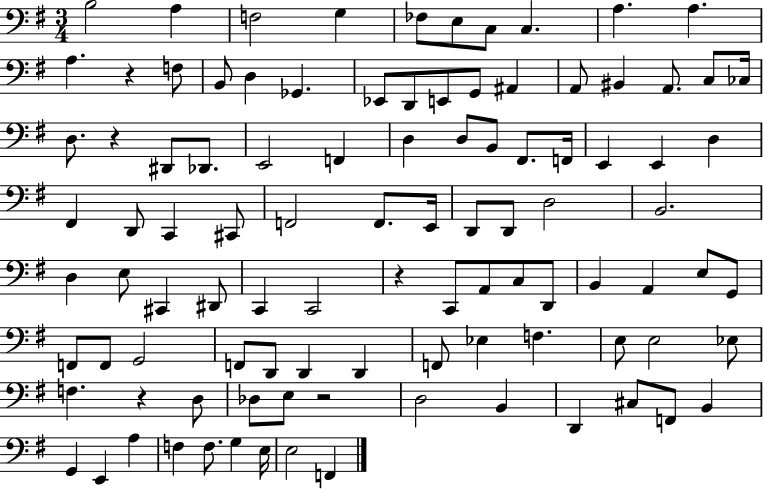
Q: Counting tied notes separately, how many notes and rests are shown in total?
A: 100